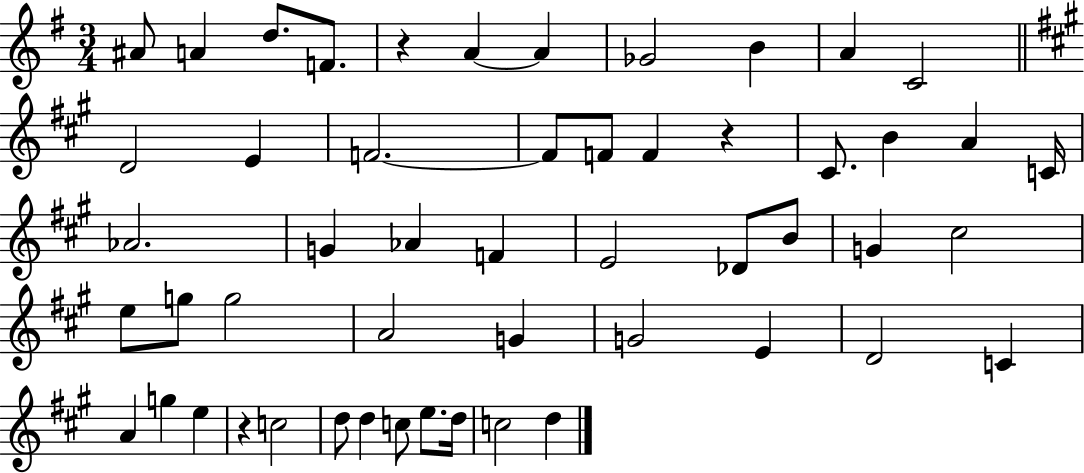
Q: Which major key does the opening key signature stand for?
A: G major